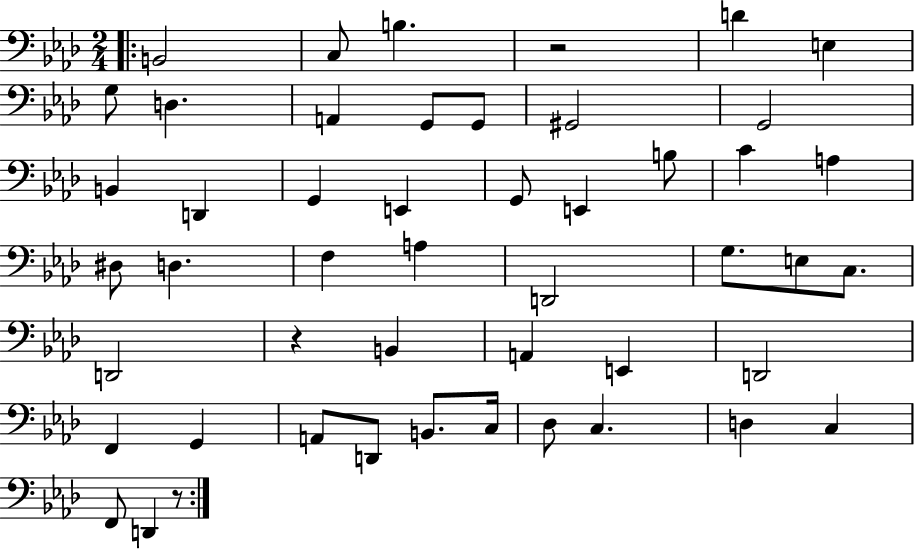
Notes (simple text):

B2/h C3/e B3/q. R/h D4/q E3/q G3/e D3/q. A2/q G2/e G2/e G#2/h G2/h B2/q D2/q G2/q E2/q G2/e E2/q B3/e C4/q A3/q D#3/e D3/q. F3/q A3/q D2/h G3/e. E3/e C3/e. D2/h R/q B2/q A2/q E2/q D2/h F2/q G2/q A2/e D2/e B2/e. C3/s Db3/e C3/q. D3/q C3/q F2/e D2/q R/e